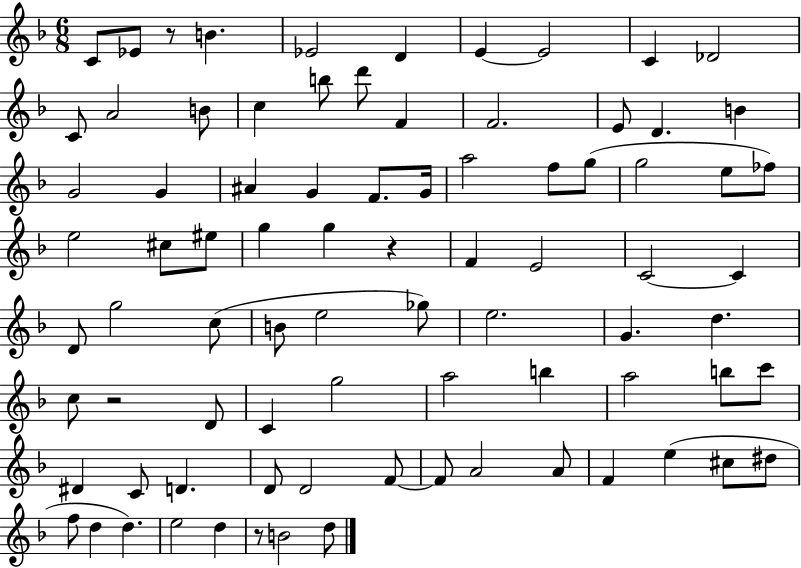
X:1
T:
M:6/8
L:1/8
K:F
C _E z =B3 | _E4 D2 | E2- E4 | C2 _D4 |
C A4 =B | c2 =b d' F2 | F6 | E D3 =B2 |
G4 G2 | ^A2 G2 F3/2 G/2 | a4 f (g | g4 e _f) |
e4 ^c ^e | g2 g2 z2 | F2 E4 | C4- C2 |
D g4 (c | =B e4 _g) | e6 | G3 d3 |
c z4 D | C2 g4 | a4 =b2 | a4 =b c' |
^D2 C =D3 | D D4 F- | F A4 A | F2 (e2 ^c ^d |
f d2 d3) | e4 d2 | z =B4 d |]